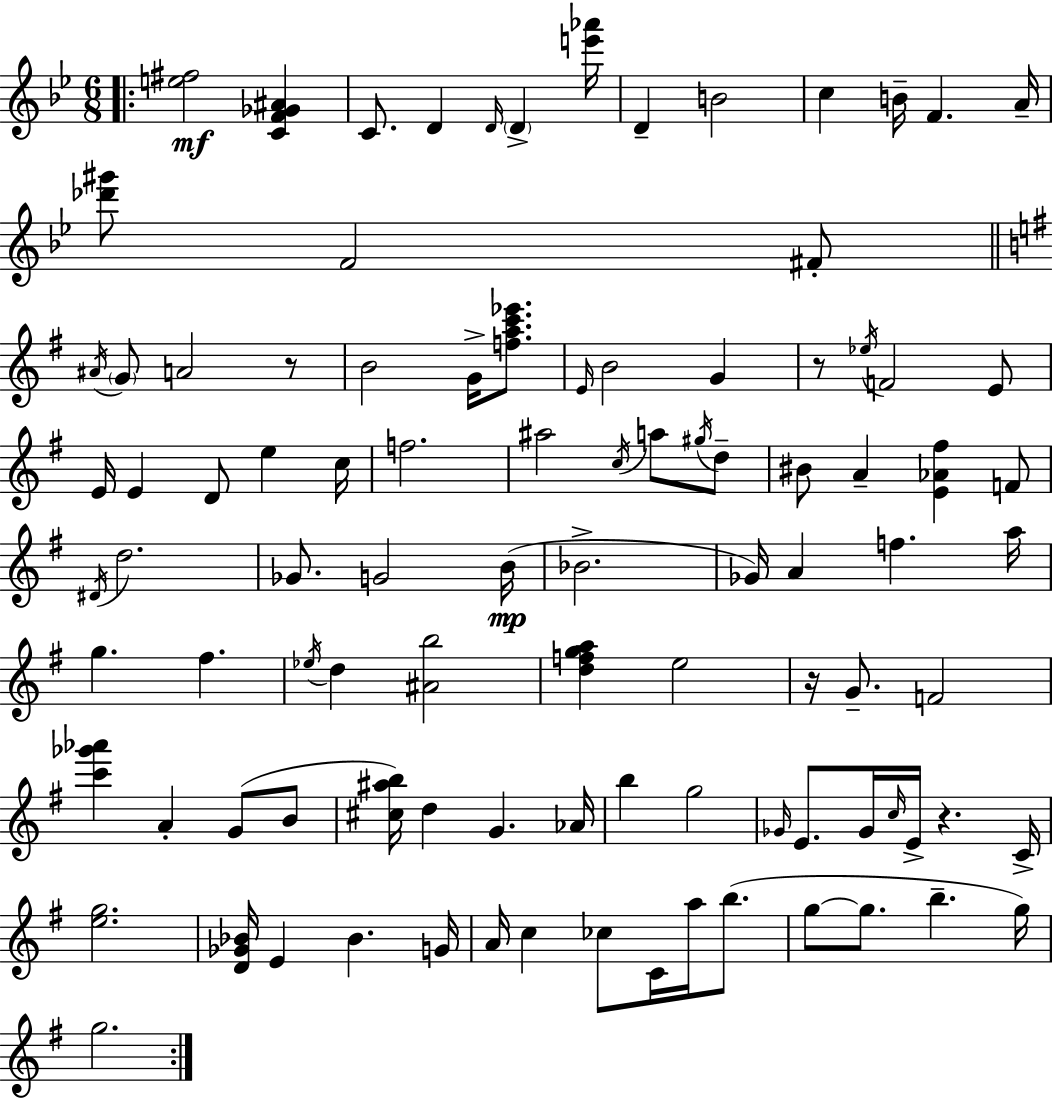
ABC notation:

X:1
T:
M:6/8
L:1/8
K:Gm
|: !mf![=e^f]4 [C=F_G^A]2 | C3/2 D2 {D/2} !accent!D2 [=e'_a']/2 | !tenuto!D2 =B4 | c2 !tenuto!=B/2 F3 !tenuto!A/2 |
[_d'^g'] F4 .^F ||
K:Em
{/^A/2} G =A4 z | B4 !accent!G/2 [=fac'_e']3/2 | {E/2} B4 G2 | z {/_e/2} =F4 =E |
E/2 E2 D e2 c/2 | =f6 | ^a4 {/c/2} =a {/^g/2} !tenuto!d | ^B !tenuto!A2 [E_Af]2 =F |
{/^D/2} =d6 | _G3/2 =G4 (!mp!B/2 | !accent!_B6 | _G/2) A2 =f3 a/2 |
g3 f3 | {/_e/2} d2 [^Ab]4 | [d=fga]2 e4 | z/2 !tenuto!G3/2 =F4 |
[c'_g'_a']2 .=A2 (=G B | [^c^ab]/2) d2 G3 _A/2 | b2 g4 | {_G/2} E3/2 _G/2 {c/2} !accent!E/2 z3 !accent!C/2 |
[eg]6 | [D_G_B]/2 E2 _B3 =G/2 | A/2 c2 _c =C/2 a/2 (b3/2 | g- g3/2 !tenuto!b3 g/2) |
g6 :|